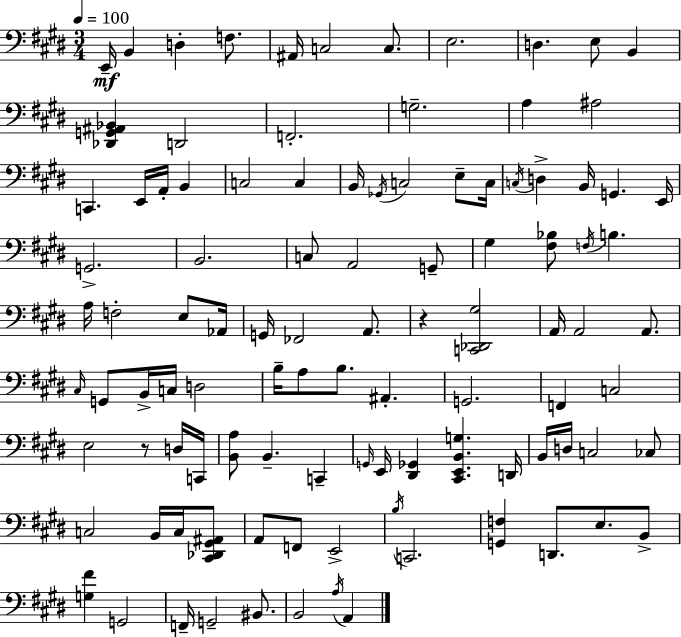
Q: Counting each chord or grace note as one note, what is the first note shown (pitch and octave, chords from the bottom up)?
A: E2